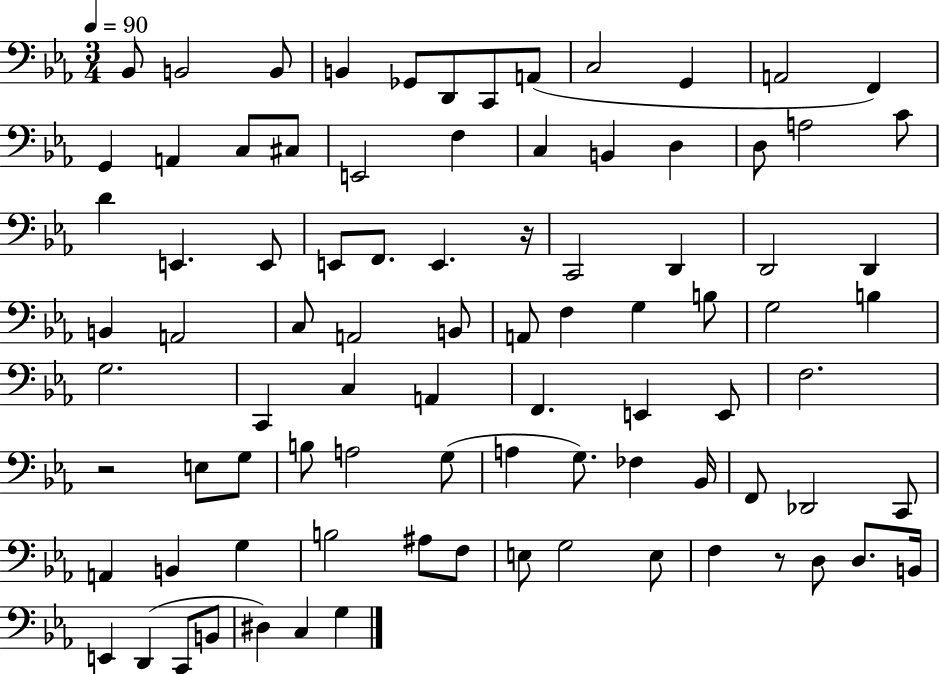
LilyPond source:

{
  \clef bass
  \numericTimeSignature
  \time 3/4
  \key ees \major
  \tempo 4 = 90
  bes,8 b,2 b,8 | b,4 ges,8 d,8 c,8 a,8( | c2 g,4 | a,2 f,4) | \break g,4 a,4 c8 cis8 | e,2 f4 | c4 b,4 d4 | d8 a2 c'8 | \break d'4 e,4. e,8 | e,8 f,8. e,4. r16 | c,2 d,4 | d,2 d,4 | \break b,4 a,2 | c8 a,2 b,8 | a,8 f4 g4 b8 | g2 b4 | \break g2. | c,4 c4 a,4 | f,4. e,4 e,8 | f2. | \break r2 e8 g8 | b8 a2 g8( | a4 g8.) fes4 bes,16 | f,8 des,2 c,8 | \break a,4 b,4 g4 | b2 ais8 f8 | e8 g2 e8 | f4 r8 d8 d8. b,16 | \break e,4 d,4( c,8 b,8 | dis4) c4 g4 | \bar "|."
}